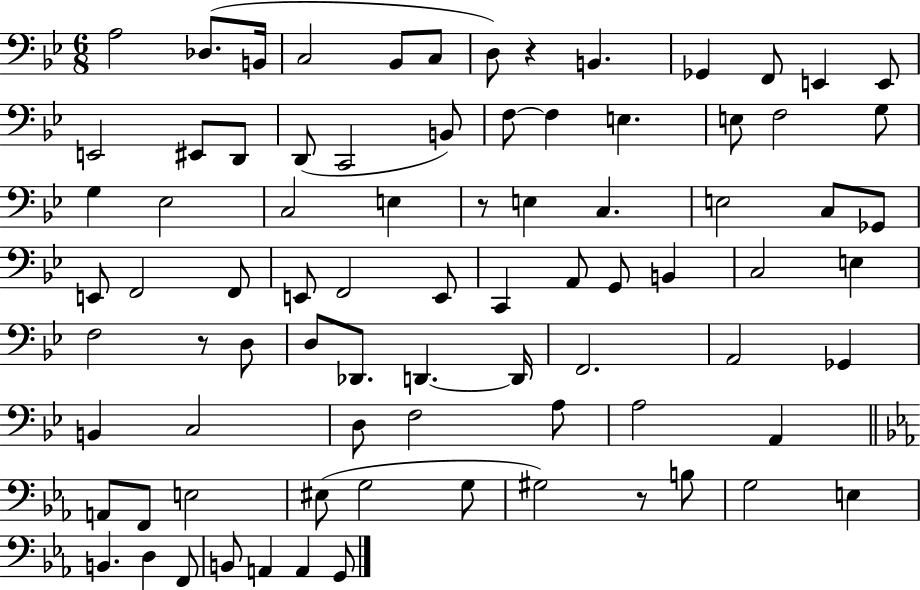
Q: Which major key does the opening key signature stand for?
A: Bb major